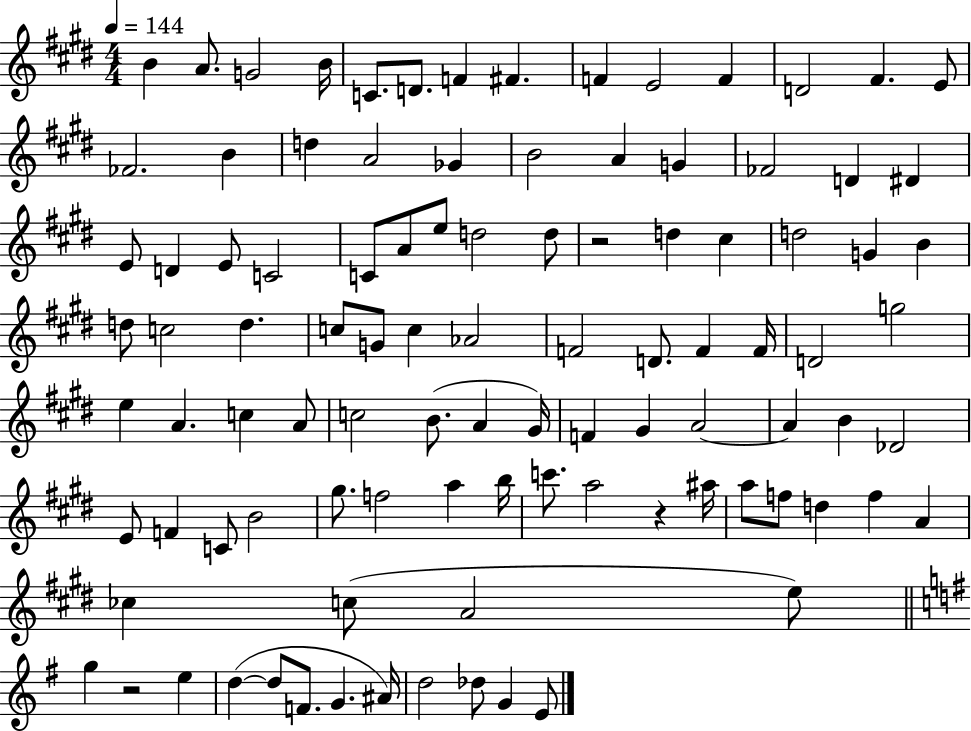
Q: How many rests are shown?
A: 3